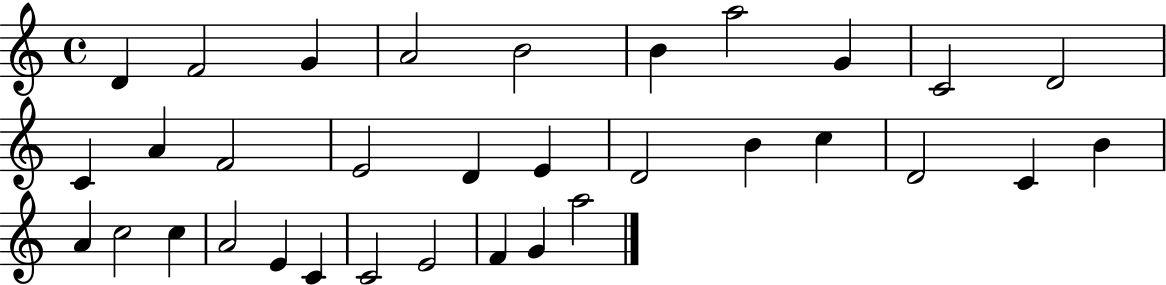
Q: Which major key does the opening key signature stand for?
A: C major